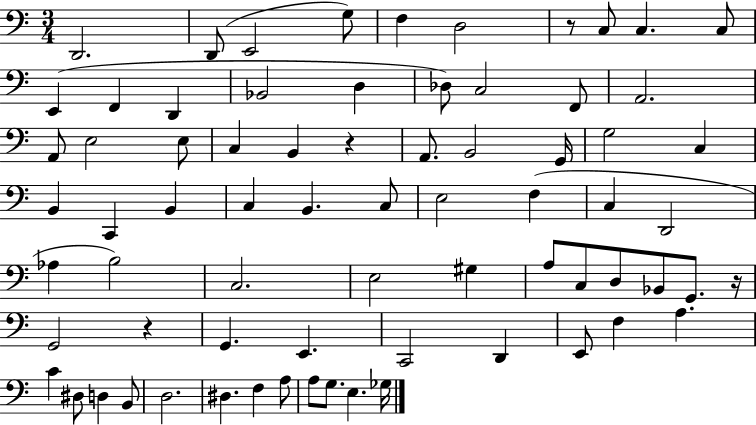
D2/h. D2/e E2/h G3/e F3/q D3/h R/e C3/e C3/q. C3/e E2/q F2/q D2/q Bb2/h D3/q Db3/e C3/h F2/e A2/h. A2/e E3/h E3/e C3/q B2/q R/q A2/e. B2/h G2/s G3/h C3/q B2/q C2/q B2/q C3/q B2/q. C3/e E3/h F3/q C3/q D2/h Ab3/q B3/h C3/h. E3/h G#3/q A3/e C3/e D3/e Bb2/e G2/e. R/s G2/h R/q G2/q. E2/q. C2/h D2/q E2/e F3/q A3/q. C4/q D#3/e D3/q B2/e D3/h. D#3/q. F3/q A3/e A3/e G3/e. E3/q. Gb3/s